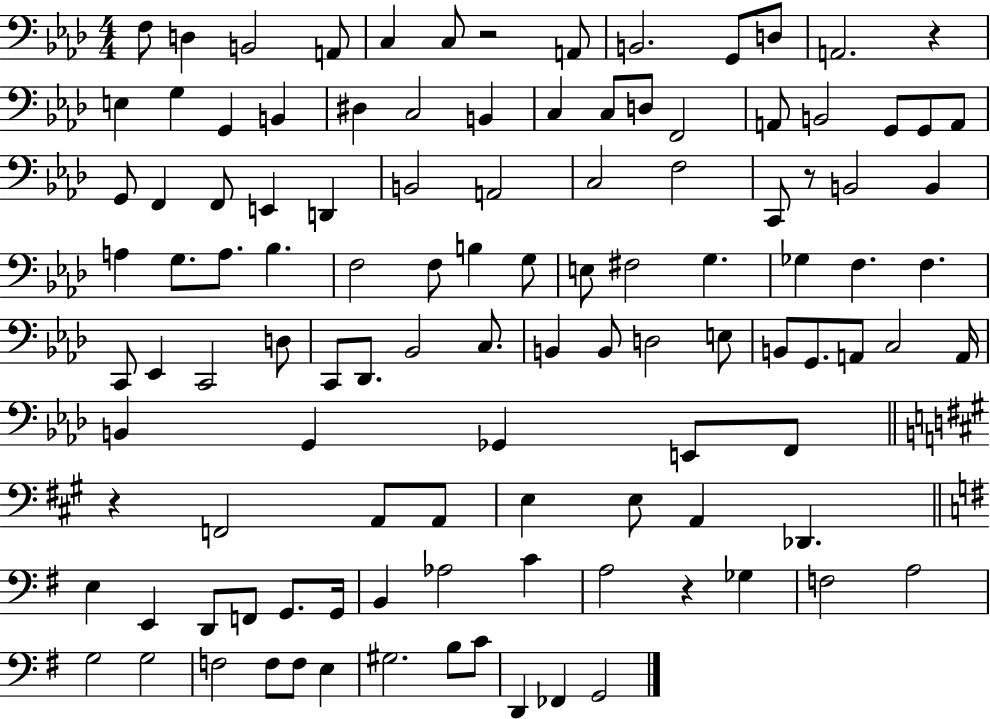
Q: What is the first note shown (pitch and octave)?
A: F3